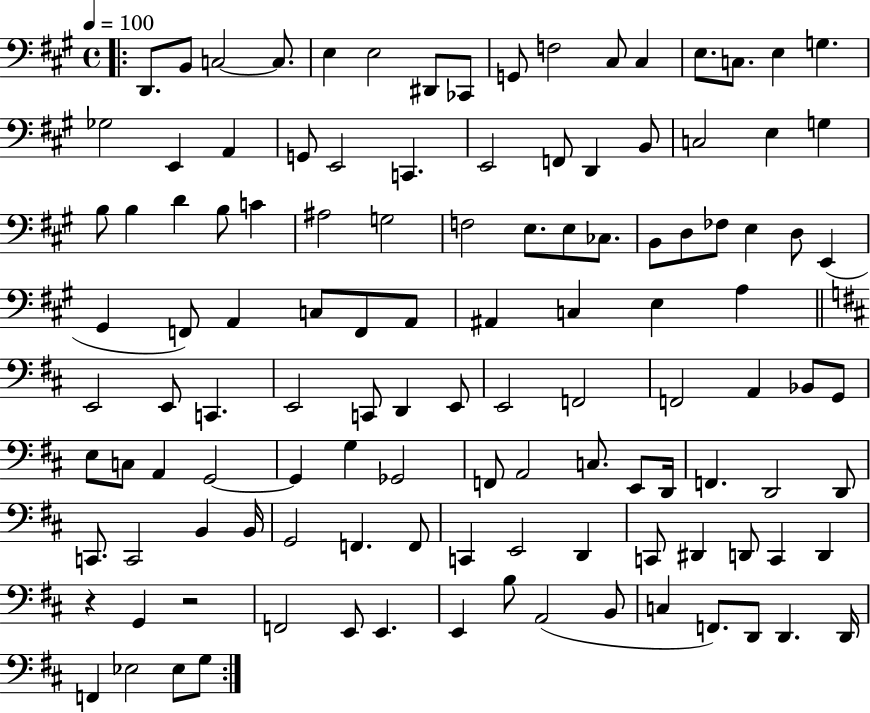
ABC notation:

X:1
T:
M:C
L:1/8
Q:1/4=100
K:A clef=bass
|: D,,3/2 B,, =C,4- =C,3/2 | E,2 E,4 ^D,, _C,, | =G,, =F,4 C, C,2 | E,3/2 =C,3/2 E,2 =G,3 |
_G,4 E,,2 A,,2 | =G,, E,,4 =C,,3 | E,,4 =F,, D,,2 B,, | =C,4 E,2 =G,2 |
B, B,2 D2 B, =C2 | ^A,4 =G,4 | =F,4 E,3/2 E, _C,3/2 | B,, D, _F, E,2 D, (E,,2 |
G,,2 =F,,) A,,2 =C, =F,, A,, | ^A,,2 =C,2 E,2 =A,2 ||
K:D clef=bass
E,,4 E,, =C,,3 | E,,4 =C,, D,,2 E,, | E,,4 =F,,4 | =F,,4 A,,2 _B,, G,, |
E, =C, A,,2 G,,4- | G,,2 G,2 _G,,4 | =F,, A,,4 =C,3/2 E,, D,,/2 | =F,,3 D,,4 D,, |
=C,,3/2 =C,,4 B,,2 B,,/2 | G,,4 =F,,3 =F,, | =C,,2 E,,4 D,,2 | =C,, ^D,,2 =D,, =C,,2 =D,,2 |
z2 G,,2 z4 | =F,,4 E,, E,,3 | E,,2 B, (A,,4 B,, | =C,2 =F,,3/2) D,, D,,3 D,,/2 |
=F,,2 _E,4 _E, G, :|